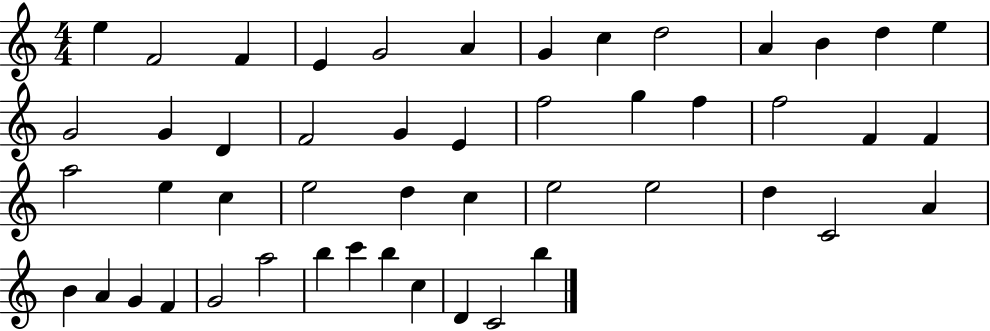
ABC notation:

X:1
T:
M:4/4
L:1/8
K:C
e2 F4 F2 | E2 G4 A2 | G2 c2 d4 | A2 B2 d2 e2 |
G4 G2 D2 | F4 G2 E2 | f4 g2 f2 | f4 F2 F2 |
a4 e2 c2 | e4 d2 c2 | e4 e4 | d2 C4 A2 |
B2 A2 G2 F2 | G4 a4 | b2 c'2 b2 c2 | D2 C4 b2 |]